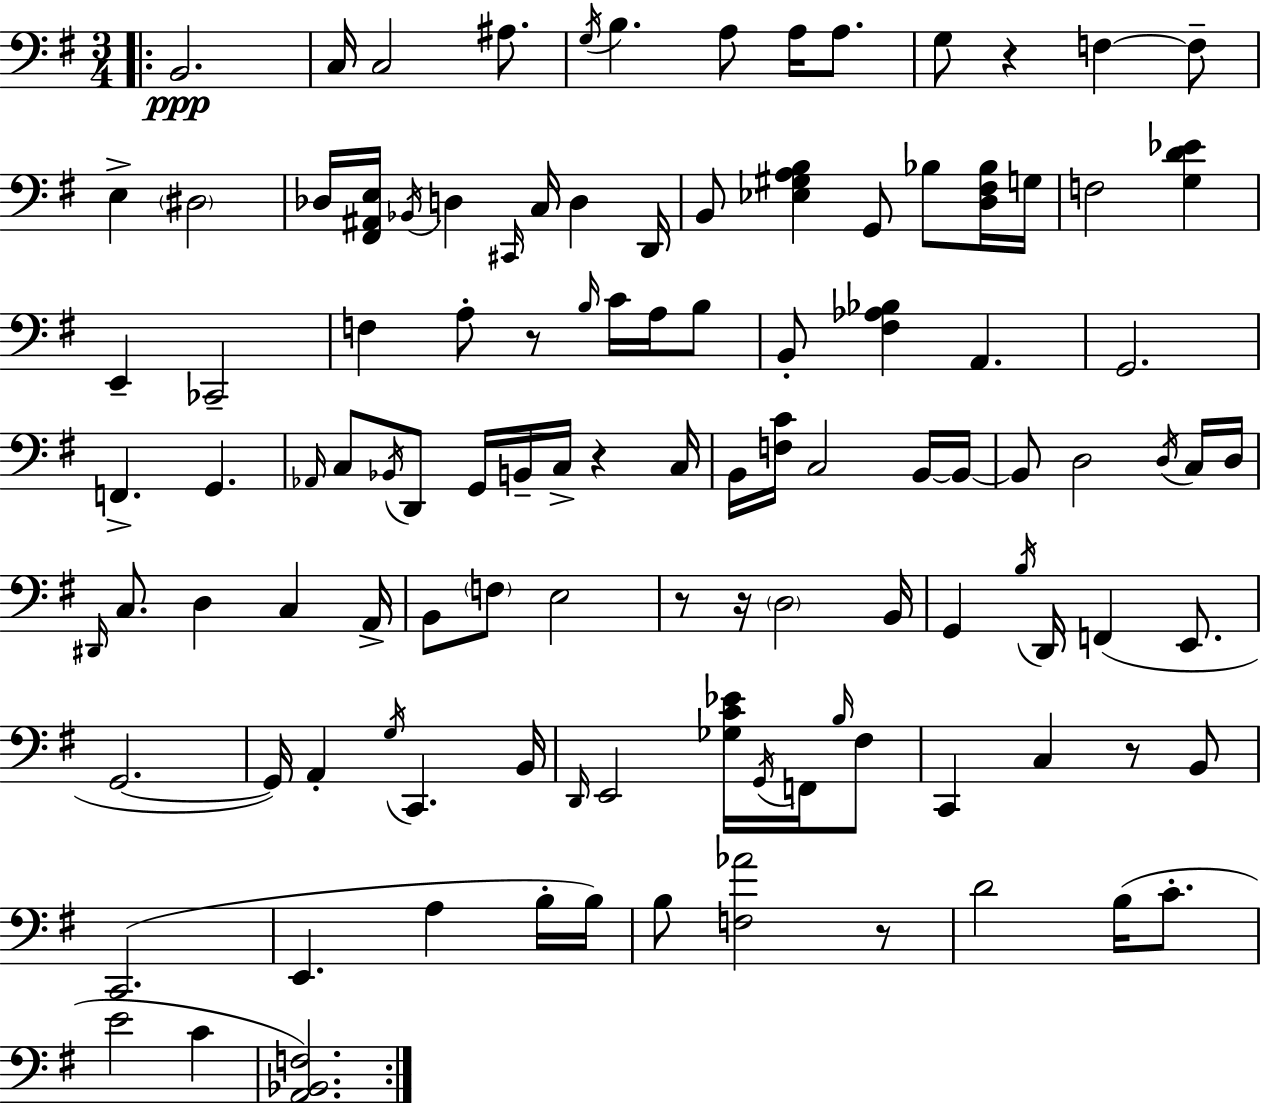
{
  \clef bass
  \numericTimeSignature
  \time 3/4
  \key g \major
  \repeat volta 2 { \bar ".|:" b,2.\ppp | c16 c2 ais8. | \acciaccatura { g16 } b4. a8 a16 a8. | g8 r4 f4~ f8-- | \break e4-> \parenthesize dis2 | des16 <fis, ais, e>16 \acciaccatura { bes,16 } d4 \grace { cis,16 } c16 d4 d,16 | b,8 <ees gis a b>4 g,8 bes8 <d fis bes>16 g16 | f2 <g d' ees'>4 | \break e,4-- ces,2-- | f4 a8-. r8 \grace { b16 } c'16 a16 b8 | b,8-. <fis aes bes>4 a,4. | g,2. | \break f,4.-> g,4. | \grace { aes,16 } c8 \acciaccatura { bes,16 } d,8 g,16 b,16-- c16-> r4 c16 | b,16 <f c'>16 c2 b,16~ b,16~ | b,8 d2 \acciaccatura { d16 } c16 d16 | \break \grace { dis,16 } c8. d4 c4 a,16-> | b,8 \parenthesize f8 e2 | r8 r16 \parenthesize d2 b,16 | g,4 \acciaccatura { b16 } d,16 f,4( e,8. | \break g,2.~ | g,16) a,4-. \acciaccatura { g16 } c,4. b,16 | \grace { d,16 } e,2 <ges c' ees'>16 \acciaccatura { g,16 } f,16 \grace { b16 } fis8 | c,4 c4 r8 b,8 | \break c,2.( | e,4. a4 b16-. b16) | b8 <f aes'>2 r8 | d'2 b16( c'8.-. | \break e'2 c'4 | <a, bes, f>2.) | }
}